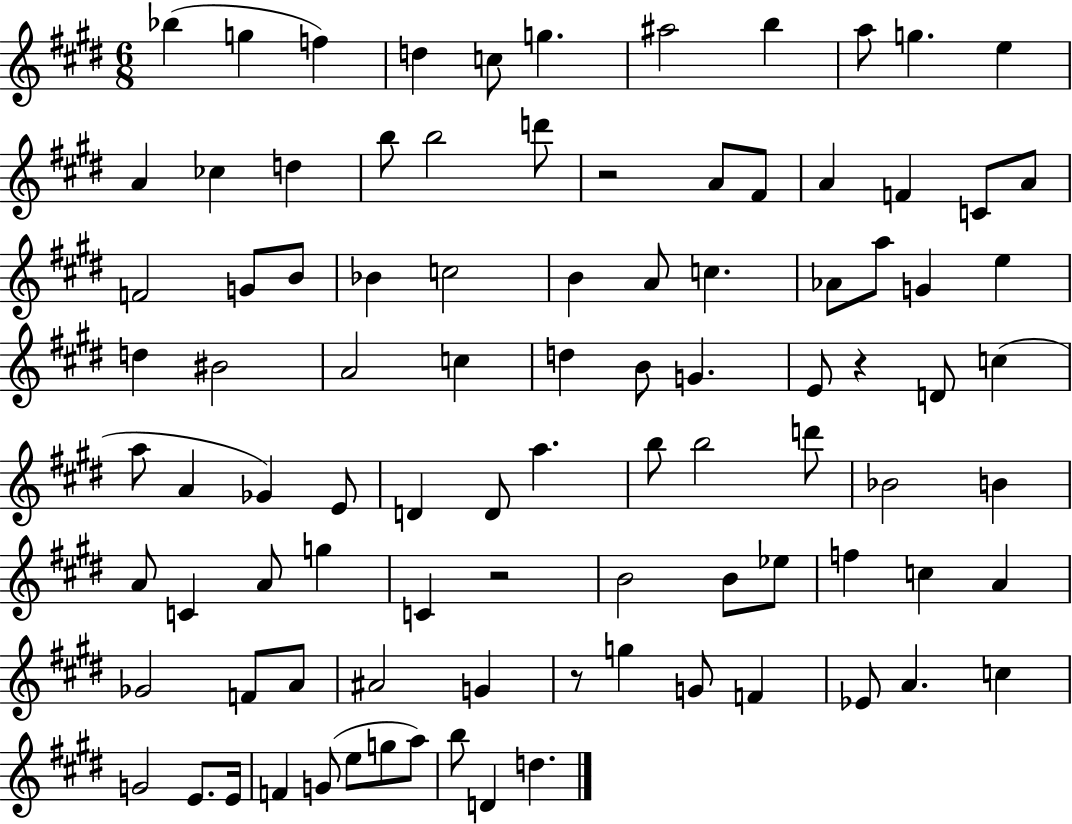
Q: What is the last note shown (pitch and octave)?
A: D5